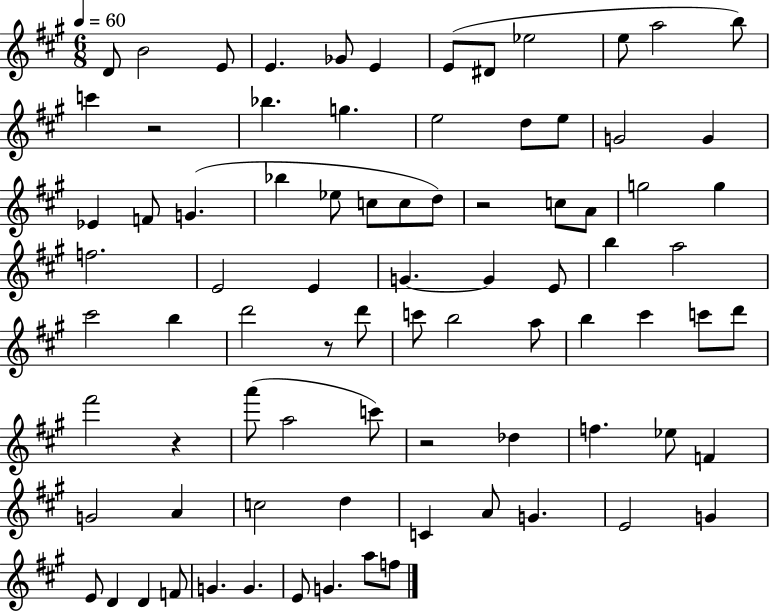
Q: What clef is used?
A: treble